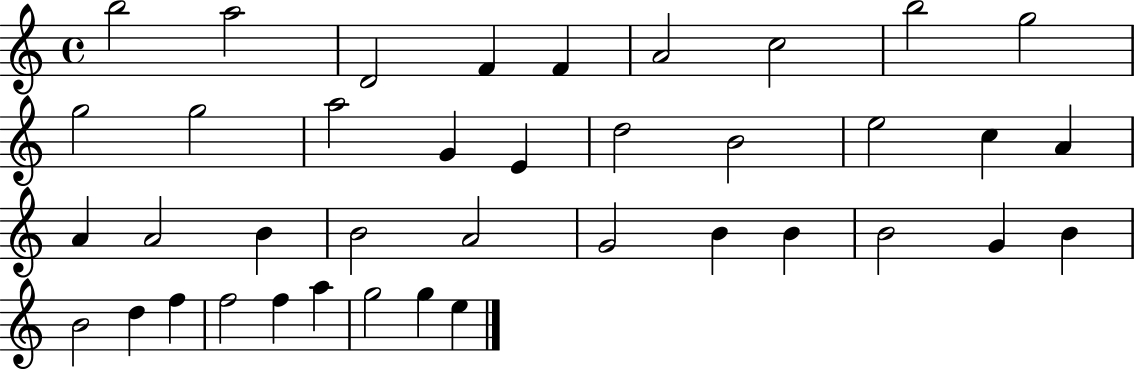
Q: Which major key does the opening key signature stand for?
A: C major